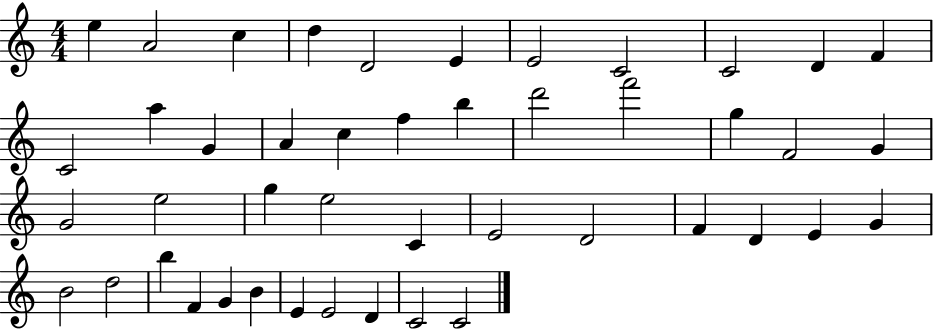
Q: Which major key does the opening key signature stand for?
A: C major